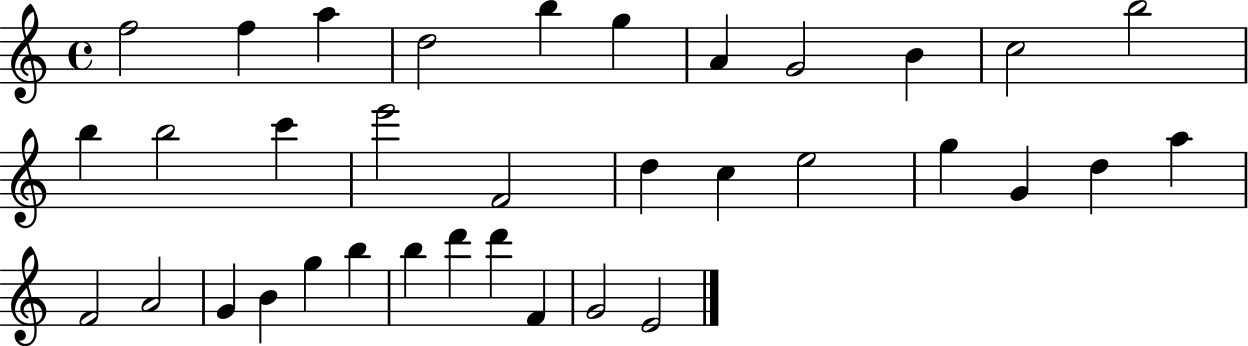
F5/h F5/q A5/q D5/h B5/q G5/q A4/q G4/h B4/q C5/h B5/h B5/q B5/h C6/q E6/h F4/h D5/q C5/q E5/h G5/q G4/q D5/q A5/q F4/h A4/h G4/q B4/q G5/q B5/q B5/q D6/q D6/q F4/q G4/h E4/h